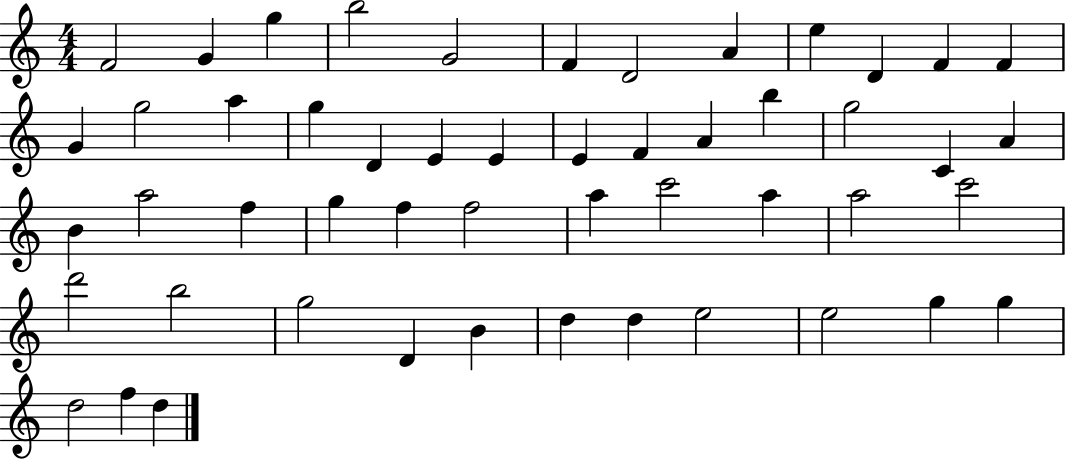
F4/h G4/q G5/q B5/h G4/h F4/q D4/h A4/q E5/q D4/q F4/q F4/q G4/q G5/h A5/q G5/q D4/q E4/q E4/q E4/q F4/q A4/q B5/q G5/h C4/q A4/q B4/q A5/h F5/q G5/q F5/q F5/h A5/q C6/h A5/q A5/h C6/h D6/h B5/h G5/h D4/q B4/q D5/q D5/q E5/h E5/h G5/q G5/q D5/h F5/q D5/q